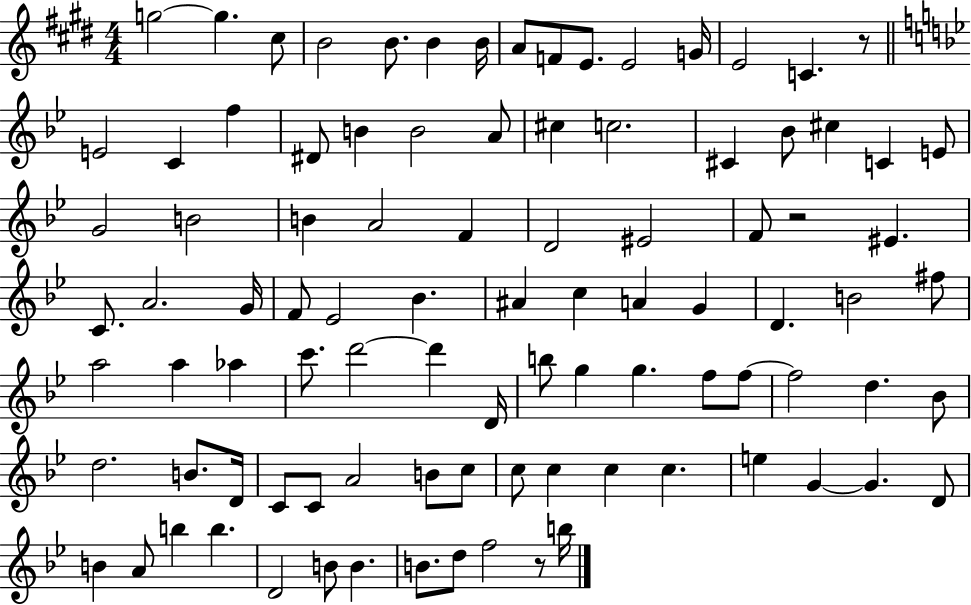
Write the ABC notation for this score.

X:1
T:
M:4/4
L:1/8
K:E
=g4- =g3 c | B4 B3/2 B2 B/2 | A =F E3/2 E4 =G/2 | E4 =C3 z ||
K:Gm
=E4 C2 f2 | ^D =B2 =B4 A | ^c2 =c6 | ^C2 B ^c2 =C2 =E |
G4 =B4 | =B2 A4 F2 | D4 ^E4 | F z4 ^E3 |
C3/2 A6 G/2 | F E4 B3 | ^A2 c2 =A2 G2 | D3 =B4 ^f |
a4 a2 _a2 | c'3/2 d'4- d'2 D/2 | =b g2 g3 f f- | f4 d3 B |
d6 =B3/2 D/2 | C C A4 =B c | c c2 c2 c3 | =e2 G2- G3 D |
=B2 A =b2 =b3 | D4 =B =B3 | =B3/2 d f4 z =b/2 |]